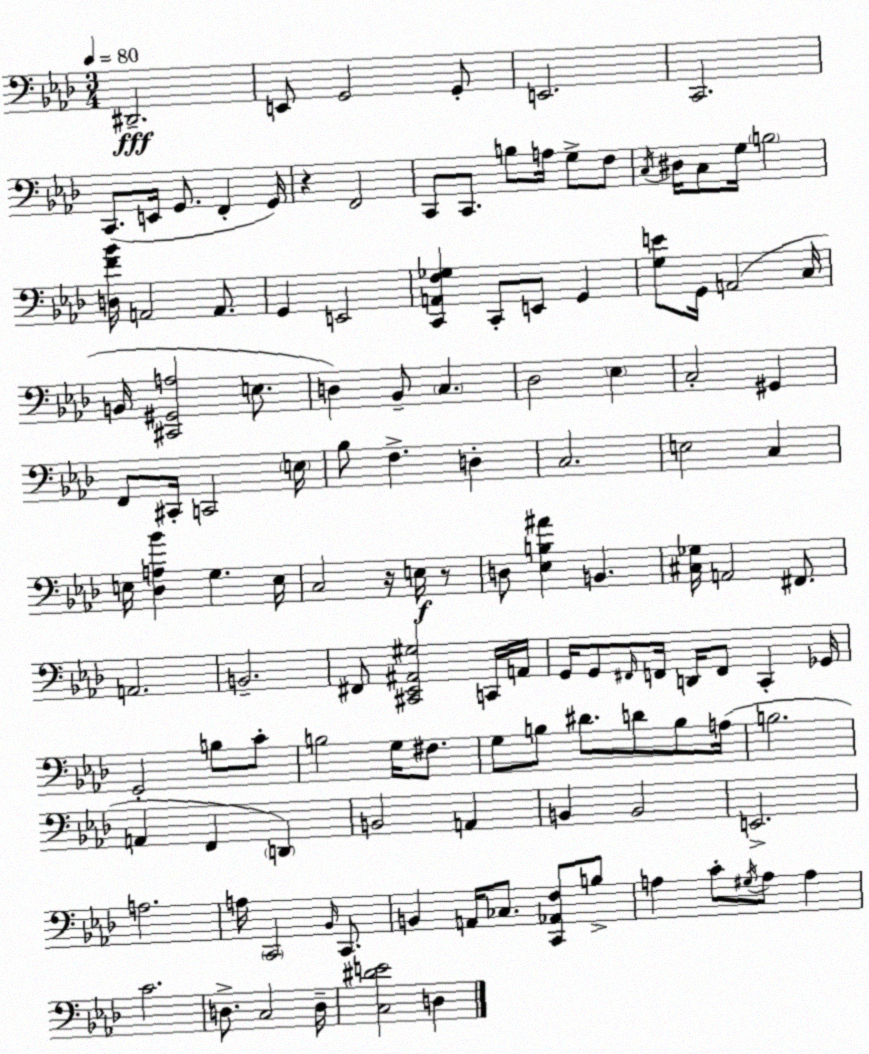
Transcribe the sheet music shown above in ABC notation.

X:1
T:
M:3/4
L:1/8
Q:1/4=80
K:Ab clef=bass
!fff!!tenuto!^D,,6 | =E,, G,,4 .G,, | =E,,6 | C,,6 |
(C,,3/2 =E,,/2 G,,3/2 .F,,2 G,,/2) | z2 F,,4 | C,, C,,3/2 =B, =A,/2 !accent!G, F, | {/C,/2} ^D,/2 C, G,/2 =B,4 |
[=D,FB]/2 =A,,4 =A,,3/2 | G,,2 =E,,4 | [C,,=A,,F,_G,]2 .C,, =E,, =G,,2 | [G,=E] G,,/2 (=A,,4 C,/2 |
=B,,/2 [^C,,^G,,=A,]4 =E,3/2 | =D,2) !tenuto!B,, C,3 | D,4 E,2 | .C,4 ^G,,2 |
F,, .^C,,/2 =C,,4 =E,/2 | B, !accent!F,3 .=D,2 | C,6 | =E,4 C,2 |
=E,/2 [D,=A,B]2 G,3 =E,/2 | C,4 z/2 !f!=E,/2 z | =D, [E,=B,^A]2 =B,,3 | [^C,_G,]/2 =A,,4 ^F,,3/2 |
=A,,6 | !tenuto!=B,,6 | ^F,, [^C,,E,,^A,,^G,]4 =C,,/2 =A,,/2 | G,,/2 G,, {^F,,/2} =F,,/2 =D,,/2 =F,, .C,,2 _G,,/2 |
.G,,4 =B, .C | =B,4 G,/2 ^F,3/2 | G, =B, ^D3/2 =D =B, (=A,/2 | =B,6 |
=A,,2 F,,2 =D,,2) | =B,,4 =A,,2 | =B,,2 =B,,4 | !accent!=E,,6 |
=A,6 | =A,/2 C,,4 {B,,/2} C,,3/2 | =B,,2 =A,,/2 _C,3/2 [=C,,_A,,F,] !accent!=B, | =A,2 .C {/^G,/2} =A, =A,2 |
C6 | !accent!=D,3/2 C,4 !tenuto!=D,/2 | [C,^D=E]4 =D,2 |]